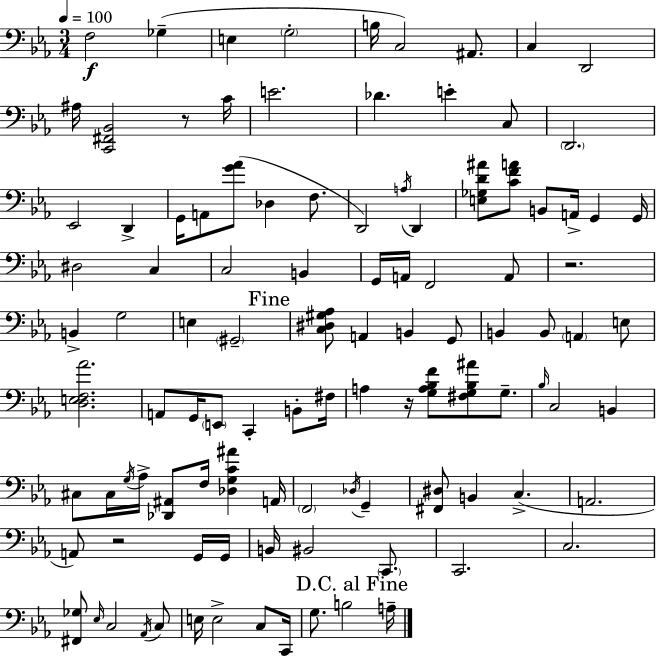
{
  \clef bass
  \numericTimeSignature
  \time 3/4
  \key ees \major
  \tempo 4 = 100
  f2\f ges4--( | e4 \parenthesize g2-. | b16 c2) ais,8. | c4 d,2 | \break ais16 <c, fis, bes,>2 r8 c'16 | e'2. | des'4. e'4-. c8 | \parenthesize d,2. | \break ees,2 d,4-> | g,16 a,8 <g' aes'>8( des4 f8. | d,2) \acciaccatura { a16 } d,4 | <e ges d' ais'>8 <c' f' a'>8 b,8 a,16-> g,4 g,16 | \break dis2 c4 | c2 b,4 | g,16 a,16 f,2 a,8 | r2. | \break b,4-> g2 | e4 \parenthesize gis,2-- | \once \override Score.RehearsalMark.break-visibility = #begin-of-line-invisible \once \override Score.RehearsalMark.self-alignment-X = #RIGHT \mark "Fine" <c dis gis aes>8 a,4 b,4 g,8 | b,4 b,8 \parenthesize a,4 e8 | \break <d e f aes'>2. | a,8 g,16 \parenthesize e,8 c,4-. b,8-. fis16 | a4 r16 <g a bes f'>8 <fis g bes ais'>8 g8.-- | \grace { bes16 } c2 b,4 | \break cis8 cis16 \acciaccatura { g16 } aes16-> <des, ais,>8 f16 <des g c' ais'>4 a,16 | \parenthesize f,2 \acciaccatura { des16 } g,4-- | <fis, dis>8 b,4 c4.->( | a,2. | \break a,8) r2 g,16 g,16 | b,16 bis,2 \parenthesize c,8. | c,2. | c2. | \break <fis, ges>8 \grace { ees16 } c2 \acciaccatura { aes,16 } c8 | e16 e2-> c8 c,16 | g8. b2 a16-- | \once \override Score.RehearsalMark.break-visibility = #begin-of-line-invisible \once \override Score.RehearsalMark.self-alignment-X = #RIGHT \mark "D.C. al Fine" \bar "|."
}